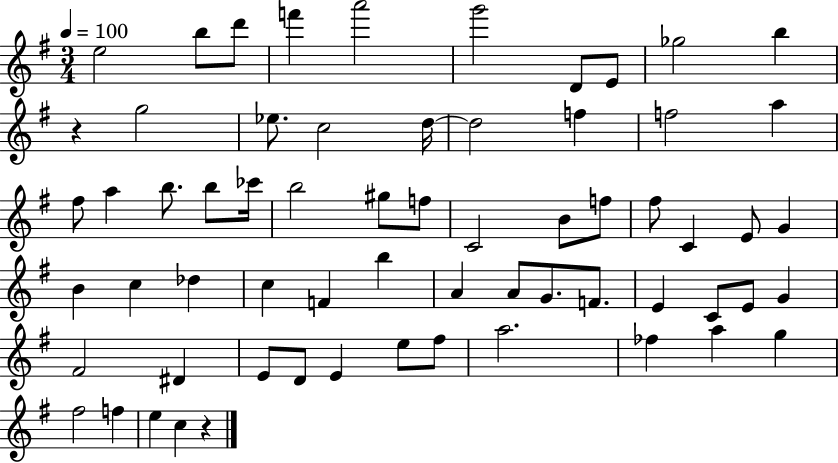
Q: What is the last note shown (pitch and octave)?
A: C5